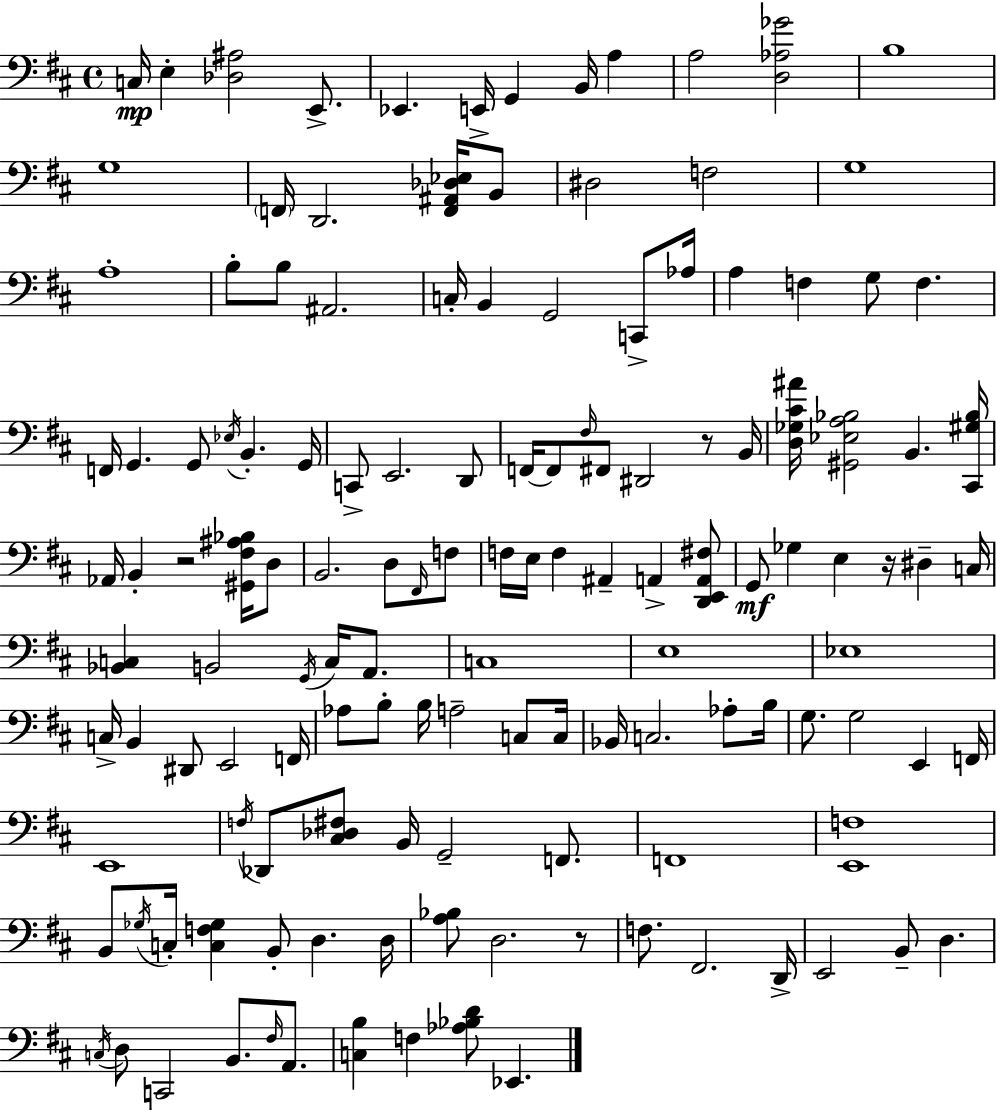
{
  \clef bass
  \time 4/4
  \defaultTimeSignature
  \key d \major
  c16\mp e4-. <des ais>2 e,8.-> | ees,4. e,16-> g,4 b,16 a4 | a2 <d aes ges'>2 | b1 | \break g1 | \parenthesize f,16 d,2. <f, ais, des ees>16 b,8 | dis2 f2 | g1 | \break a1-. | b8-. b8 ais,2. | c16-. b,4 g,2 c,8-> aes16 | a4 f4 g8 f4. | \break f,16 g,4. g,8 \acciaccatura { ees16 } b,4.-. g,16 | c,8-> e,2. d,8 | f,16~ f,8 \grace { fis16 } fis,8 dis,2 r8 b,16 | <d ges cis' ais'>16 <gis, ees a bes>2 b,4. <cis, gis bes>16 | \break aes,16 b,4-. r2 <gis, fis ais bes>16 d8 | b,2. d8 \grace { fis,16 } f8 | f16 e16 f4 ais,4-- a,4-> <d, e, a, fis>8 | g,8\mf ges4 e4 r16 dis4-- c16 | \break <bes, c>4 b,2 \acciaccatura { g,16 } c16 a,8. | c1 | e1 | ees1 | \break c16-> b,4 dis,8 e,2 f,16 | aes8 b8-. b16 a2-- c8 c16 | bes,16 c2. aes8-. b16 | g8. g2 e,4 f,16 | \break e,1 | \acciaccatura { f16 } des,8 <cis des fis>8 b,16 g,2-- f,8. | f,1 | <e, f>1 | \break b,8 \acciaccatura { ges16 } c16-. <c f ges>4 b,8-. d4. d16 | <a bes>8 d2. r8 | f8. fis,2. d,16-> | e,2 b,8-- d4. | \break \acciaccatura { c16 } d8 c,2 b,8. \grace { fis16 } a,8. | <c b>4 f4 <aes bes d'>8 ees,4. | \bar "|."
}